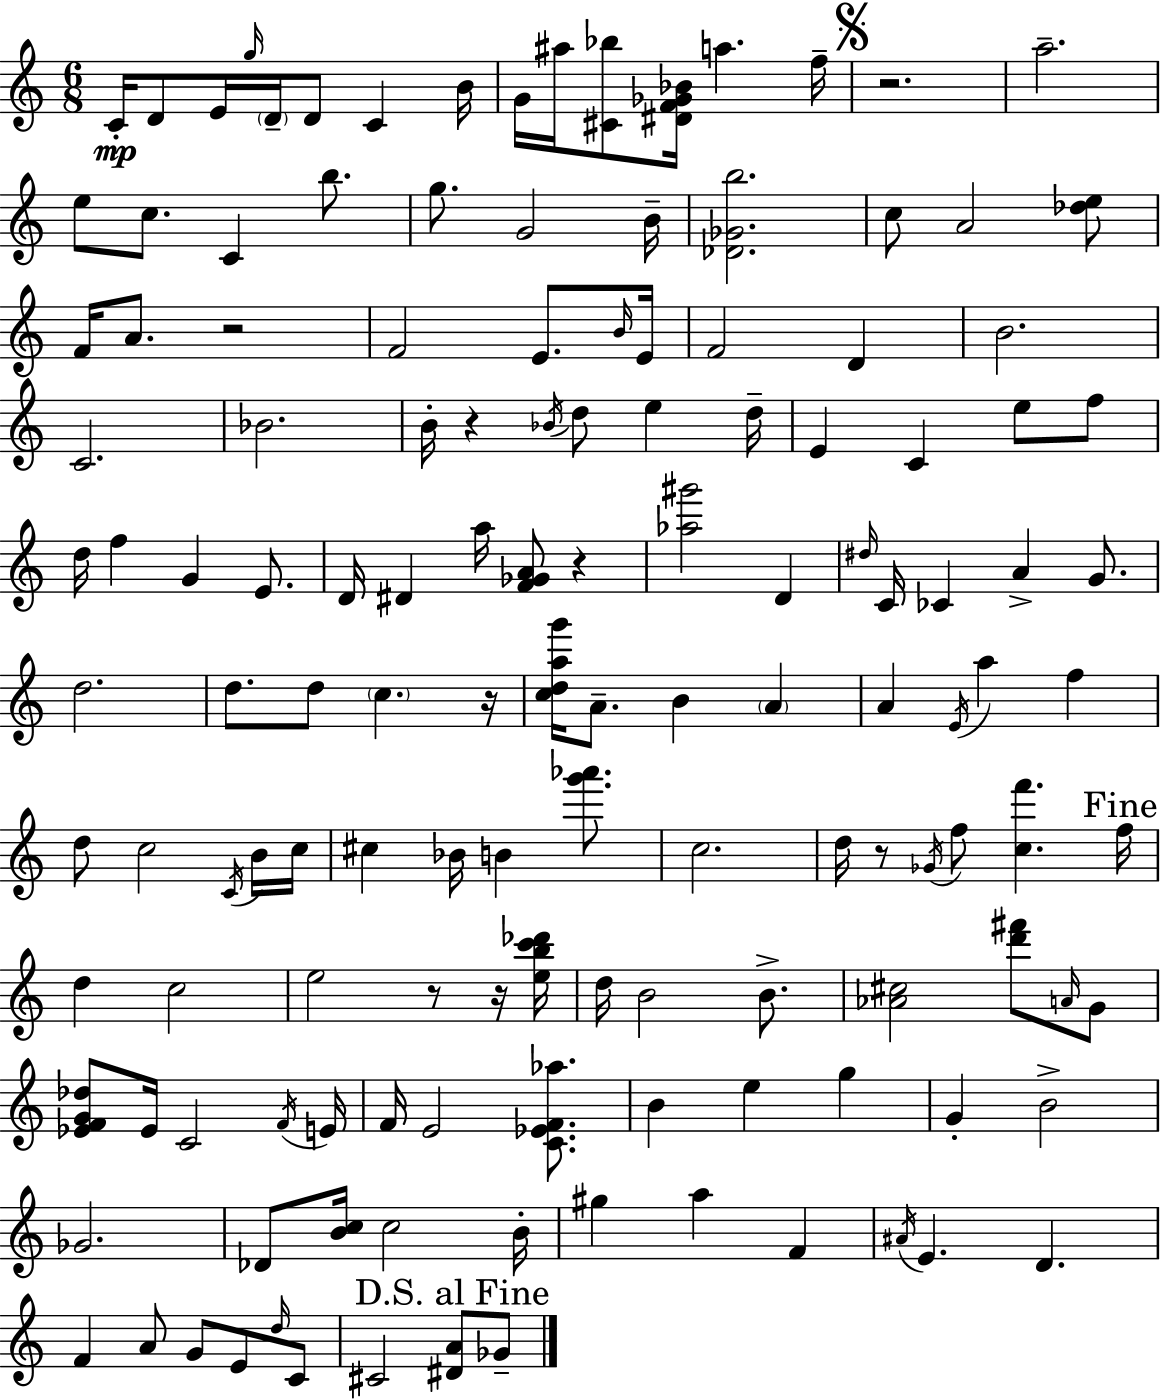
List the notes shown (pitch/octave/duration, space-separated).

C4/s D4/e E4/s {G5/s} D4/s D4/e C4/q B4/s G4/s A#5/s [C#4,Bb5]/e [D#4,F4,Gb4,Bb4]/s A5/q. F5/s R/h. A5/h. E5/e C5/e. C4/q B5/e. G5/e. G4/h B4/s [Db4,Gb4,B5]/h. C5/e A4/h [Db5,E5]/e F4/s A4/e. R/h F4/h E4/e. {B4/s} E4/s F4/h D4/q B4/h. C4/h. Bb4/h. B4/s R/q {Bb4/s} D5/e E5/q D5/s E4/q C4/q E5/e F5/e D5/s F5/q G4/q E4/e. D4/s D#4/q A5/s [F4,Gb4,A4]/e R/q [Ab5,G#6]/h D4/q {D#5/s} C4/s Cb4/q A4/q G4/e. D5/h. D5/e. D5/e C5/q. R/s [C5,D5,A5,G6]/s A4/e. B4/q A4/q A4/q {E4/s} A5/q F5/q D5/e C5/h {C4/s} B4/s C5/s C#5/q Bb4/s B4/q [G6,Ab6]/e. C5/h. D5/s R/e {Gb4/s} F5/e [C5,F6]/q. F5/s D5/q C5/h E5/h R/e R/s [E5,B5,C6,Db6]/s D5/s B4/h B4/e. [Ab4,C#5]/h [D6,F#6]/e {A4/s} G4/e [Eb4,F4,G4,Db5]/e Eb4/s C4/h {F4/s} E4/s F4/s E4/h [C4,Eb4,F4,Ab5]/e. B4/q E5/q G5/q G4/q B4/h Gb4/h. Db4/e [B4,C5]/s C5/h B4/s G#5/q A5/q F4/q {A#4/s} E4/q. D4/q. F4/q A4/e G4/e E4/e {D5/s} C4/e C#4/h [D#4,A4]/e Gb4/e